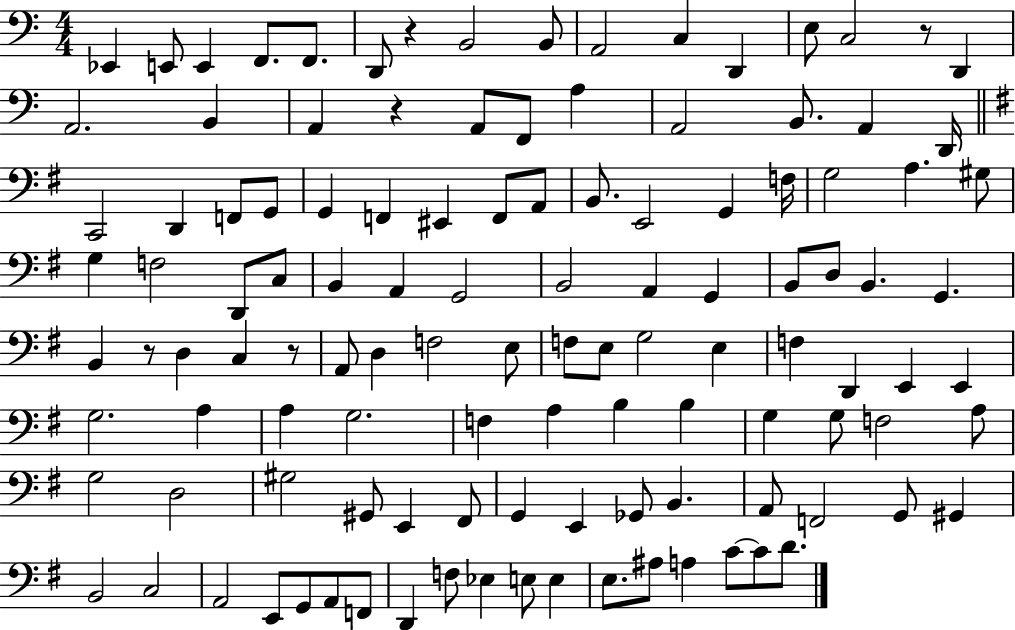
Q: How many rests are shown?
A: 5